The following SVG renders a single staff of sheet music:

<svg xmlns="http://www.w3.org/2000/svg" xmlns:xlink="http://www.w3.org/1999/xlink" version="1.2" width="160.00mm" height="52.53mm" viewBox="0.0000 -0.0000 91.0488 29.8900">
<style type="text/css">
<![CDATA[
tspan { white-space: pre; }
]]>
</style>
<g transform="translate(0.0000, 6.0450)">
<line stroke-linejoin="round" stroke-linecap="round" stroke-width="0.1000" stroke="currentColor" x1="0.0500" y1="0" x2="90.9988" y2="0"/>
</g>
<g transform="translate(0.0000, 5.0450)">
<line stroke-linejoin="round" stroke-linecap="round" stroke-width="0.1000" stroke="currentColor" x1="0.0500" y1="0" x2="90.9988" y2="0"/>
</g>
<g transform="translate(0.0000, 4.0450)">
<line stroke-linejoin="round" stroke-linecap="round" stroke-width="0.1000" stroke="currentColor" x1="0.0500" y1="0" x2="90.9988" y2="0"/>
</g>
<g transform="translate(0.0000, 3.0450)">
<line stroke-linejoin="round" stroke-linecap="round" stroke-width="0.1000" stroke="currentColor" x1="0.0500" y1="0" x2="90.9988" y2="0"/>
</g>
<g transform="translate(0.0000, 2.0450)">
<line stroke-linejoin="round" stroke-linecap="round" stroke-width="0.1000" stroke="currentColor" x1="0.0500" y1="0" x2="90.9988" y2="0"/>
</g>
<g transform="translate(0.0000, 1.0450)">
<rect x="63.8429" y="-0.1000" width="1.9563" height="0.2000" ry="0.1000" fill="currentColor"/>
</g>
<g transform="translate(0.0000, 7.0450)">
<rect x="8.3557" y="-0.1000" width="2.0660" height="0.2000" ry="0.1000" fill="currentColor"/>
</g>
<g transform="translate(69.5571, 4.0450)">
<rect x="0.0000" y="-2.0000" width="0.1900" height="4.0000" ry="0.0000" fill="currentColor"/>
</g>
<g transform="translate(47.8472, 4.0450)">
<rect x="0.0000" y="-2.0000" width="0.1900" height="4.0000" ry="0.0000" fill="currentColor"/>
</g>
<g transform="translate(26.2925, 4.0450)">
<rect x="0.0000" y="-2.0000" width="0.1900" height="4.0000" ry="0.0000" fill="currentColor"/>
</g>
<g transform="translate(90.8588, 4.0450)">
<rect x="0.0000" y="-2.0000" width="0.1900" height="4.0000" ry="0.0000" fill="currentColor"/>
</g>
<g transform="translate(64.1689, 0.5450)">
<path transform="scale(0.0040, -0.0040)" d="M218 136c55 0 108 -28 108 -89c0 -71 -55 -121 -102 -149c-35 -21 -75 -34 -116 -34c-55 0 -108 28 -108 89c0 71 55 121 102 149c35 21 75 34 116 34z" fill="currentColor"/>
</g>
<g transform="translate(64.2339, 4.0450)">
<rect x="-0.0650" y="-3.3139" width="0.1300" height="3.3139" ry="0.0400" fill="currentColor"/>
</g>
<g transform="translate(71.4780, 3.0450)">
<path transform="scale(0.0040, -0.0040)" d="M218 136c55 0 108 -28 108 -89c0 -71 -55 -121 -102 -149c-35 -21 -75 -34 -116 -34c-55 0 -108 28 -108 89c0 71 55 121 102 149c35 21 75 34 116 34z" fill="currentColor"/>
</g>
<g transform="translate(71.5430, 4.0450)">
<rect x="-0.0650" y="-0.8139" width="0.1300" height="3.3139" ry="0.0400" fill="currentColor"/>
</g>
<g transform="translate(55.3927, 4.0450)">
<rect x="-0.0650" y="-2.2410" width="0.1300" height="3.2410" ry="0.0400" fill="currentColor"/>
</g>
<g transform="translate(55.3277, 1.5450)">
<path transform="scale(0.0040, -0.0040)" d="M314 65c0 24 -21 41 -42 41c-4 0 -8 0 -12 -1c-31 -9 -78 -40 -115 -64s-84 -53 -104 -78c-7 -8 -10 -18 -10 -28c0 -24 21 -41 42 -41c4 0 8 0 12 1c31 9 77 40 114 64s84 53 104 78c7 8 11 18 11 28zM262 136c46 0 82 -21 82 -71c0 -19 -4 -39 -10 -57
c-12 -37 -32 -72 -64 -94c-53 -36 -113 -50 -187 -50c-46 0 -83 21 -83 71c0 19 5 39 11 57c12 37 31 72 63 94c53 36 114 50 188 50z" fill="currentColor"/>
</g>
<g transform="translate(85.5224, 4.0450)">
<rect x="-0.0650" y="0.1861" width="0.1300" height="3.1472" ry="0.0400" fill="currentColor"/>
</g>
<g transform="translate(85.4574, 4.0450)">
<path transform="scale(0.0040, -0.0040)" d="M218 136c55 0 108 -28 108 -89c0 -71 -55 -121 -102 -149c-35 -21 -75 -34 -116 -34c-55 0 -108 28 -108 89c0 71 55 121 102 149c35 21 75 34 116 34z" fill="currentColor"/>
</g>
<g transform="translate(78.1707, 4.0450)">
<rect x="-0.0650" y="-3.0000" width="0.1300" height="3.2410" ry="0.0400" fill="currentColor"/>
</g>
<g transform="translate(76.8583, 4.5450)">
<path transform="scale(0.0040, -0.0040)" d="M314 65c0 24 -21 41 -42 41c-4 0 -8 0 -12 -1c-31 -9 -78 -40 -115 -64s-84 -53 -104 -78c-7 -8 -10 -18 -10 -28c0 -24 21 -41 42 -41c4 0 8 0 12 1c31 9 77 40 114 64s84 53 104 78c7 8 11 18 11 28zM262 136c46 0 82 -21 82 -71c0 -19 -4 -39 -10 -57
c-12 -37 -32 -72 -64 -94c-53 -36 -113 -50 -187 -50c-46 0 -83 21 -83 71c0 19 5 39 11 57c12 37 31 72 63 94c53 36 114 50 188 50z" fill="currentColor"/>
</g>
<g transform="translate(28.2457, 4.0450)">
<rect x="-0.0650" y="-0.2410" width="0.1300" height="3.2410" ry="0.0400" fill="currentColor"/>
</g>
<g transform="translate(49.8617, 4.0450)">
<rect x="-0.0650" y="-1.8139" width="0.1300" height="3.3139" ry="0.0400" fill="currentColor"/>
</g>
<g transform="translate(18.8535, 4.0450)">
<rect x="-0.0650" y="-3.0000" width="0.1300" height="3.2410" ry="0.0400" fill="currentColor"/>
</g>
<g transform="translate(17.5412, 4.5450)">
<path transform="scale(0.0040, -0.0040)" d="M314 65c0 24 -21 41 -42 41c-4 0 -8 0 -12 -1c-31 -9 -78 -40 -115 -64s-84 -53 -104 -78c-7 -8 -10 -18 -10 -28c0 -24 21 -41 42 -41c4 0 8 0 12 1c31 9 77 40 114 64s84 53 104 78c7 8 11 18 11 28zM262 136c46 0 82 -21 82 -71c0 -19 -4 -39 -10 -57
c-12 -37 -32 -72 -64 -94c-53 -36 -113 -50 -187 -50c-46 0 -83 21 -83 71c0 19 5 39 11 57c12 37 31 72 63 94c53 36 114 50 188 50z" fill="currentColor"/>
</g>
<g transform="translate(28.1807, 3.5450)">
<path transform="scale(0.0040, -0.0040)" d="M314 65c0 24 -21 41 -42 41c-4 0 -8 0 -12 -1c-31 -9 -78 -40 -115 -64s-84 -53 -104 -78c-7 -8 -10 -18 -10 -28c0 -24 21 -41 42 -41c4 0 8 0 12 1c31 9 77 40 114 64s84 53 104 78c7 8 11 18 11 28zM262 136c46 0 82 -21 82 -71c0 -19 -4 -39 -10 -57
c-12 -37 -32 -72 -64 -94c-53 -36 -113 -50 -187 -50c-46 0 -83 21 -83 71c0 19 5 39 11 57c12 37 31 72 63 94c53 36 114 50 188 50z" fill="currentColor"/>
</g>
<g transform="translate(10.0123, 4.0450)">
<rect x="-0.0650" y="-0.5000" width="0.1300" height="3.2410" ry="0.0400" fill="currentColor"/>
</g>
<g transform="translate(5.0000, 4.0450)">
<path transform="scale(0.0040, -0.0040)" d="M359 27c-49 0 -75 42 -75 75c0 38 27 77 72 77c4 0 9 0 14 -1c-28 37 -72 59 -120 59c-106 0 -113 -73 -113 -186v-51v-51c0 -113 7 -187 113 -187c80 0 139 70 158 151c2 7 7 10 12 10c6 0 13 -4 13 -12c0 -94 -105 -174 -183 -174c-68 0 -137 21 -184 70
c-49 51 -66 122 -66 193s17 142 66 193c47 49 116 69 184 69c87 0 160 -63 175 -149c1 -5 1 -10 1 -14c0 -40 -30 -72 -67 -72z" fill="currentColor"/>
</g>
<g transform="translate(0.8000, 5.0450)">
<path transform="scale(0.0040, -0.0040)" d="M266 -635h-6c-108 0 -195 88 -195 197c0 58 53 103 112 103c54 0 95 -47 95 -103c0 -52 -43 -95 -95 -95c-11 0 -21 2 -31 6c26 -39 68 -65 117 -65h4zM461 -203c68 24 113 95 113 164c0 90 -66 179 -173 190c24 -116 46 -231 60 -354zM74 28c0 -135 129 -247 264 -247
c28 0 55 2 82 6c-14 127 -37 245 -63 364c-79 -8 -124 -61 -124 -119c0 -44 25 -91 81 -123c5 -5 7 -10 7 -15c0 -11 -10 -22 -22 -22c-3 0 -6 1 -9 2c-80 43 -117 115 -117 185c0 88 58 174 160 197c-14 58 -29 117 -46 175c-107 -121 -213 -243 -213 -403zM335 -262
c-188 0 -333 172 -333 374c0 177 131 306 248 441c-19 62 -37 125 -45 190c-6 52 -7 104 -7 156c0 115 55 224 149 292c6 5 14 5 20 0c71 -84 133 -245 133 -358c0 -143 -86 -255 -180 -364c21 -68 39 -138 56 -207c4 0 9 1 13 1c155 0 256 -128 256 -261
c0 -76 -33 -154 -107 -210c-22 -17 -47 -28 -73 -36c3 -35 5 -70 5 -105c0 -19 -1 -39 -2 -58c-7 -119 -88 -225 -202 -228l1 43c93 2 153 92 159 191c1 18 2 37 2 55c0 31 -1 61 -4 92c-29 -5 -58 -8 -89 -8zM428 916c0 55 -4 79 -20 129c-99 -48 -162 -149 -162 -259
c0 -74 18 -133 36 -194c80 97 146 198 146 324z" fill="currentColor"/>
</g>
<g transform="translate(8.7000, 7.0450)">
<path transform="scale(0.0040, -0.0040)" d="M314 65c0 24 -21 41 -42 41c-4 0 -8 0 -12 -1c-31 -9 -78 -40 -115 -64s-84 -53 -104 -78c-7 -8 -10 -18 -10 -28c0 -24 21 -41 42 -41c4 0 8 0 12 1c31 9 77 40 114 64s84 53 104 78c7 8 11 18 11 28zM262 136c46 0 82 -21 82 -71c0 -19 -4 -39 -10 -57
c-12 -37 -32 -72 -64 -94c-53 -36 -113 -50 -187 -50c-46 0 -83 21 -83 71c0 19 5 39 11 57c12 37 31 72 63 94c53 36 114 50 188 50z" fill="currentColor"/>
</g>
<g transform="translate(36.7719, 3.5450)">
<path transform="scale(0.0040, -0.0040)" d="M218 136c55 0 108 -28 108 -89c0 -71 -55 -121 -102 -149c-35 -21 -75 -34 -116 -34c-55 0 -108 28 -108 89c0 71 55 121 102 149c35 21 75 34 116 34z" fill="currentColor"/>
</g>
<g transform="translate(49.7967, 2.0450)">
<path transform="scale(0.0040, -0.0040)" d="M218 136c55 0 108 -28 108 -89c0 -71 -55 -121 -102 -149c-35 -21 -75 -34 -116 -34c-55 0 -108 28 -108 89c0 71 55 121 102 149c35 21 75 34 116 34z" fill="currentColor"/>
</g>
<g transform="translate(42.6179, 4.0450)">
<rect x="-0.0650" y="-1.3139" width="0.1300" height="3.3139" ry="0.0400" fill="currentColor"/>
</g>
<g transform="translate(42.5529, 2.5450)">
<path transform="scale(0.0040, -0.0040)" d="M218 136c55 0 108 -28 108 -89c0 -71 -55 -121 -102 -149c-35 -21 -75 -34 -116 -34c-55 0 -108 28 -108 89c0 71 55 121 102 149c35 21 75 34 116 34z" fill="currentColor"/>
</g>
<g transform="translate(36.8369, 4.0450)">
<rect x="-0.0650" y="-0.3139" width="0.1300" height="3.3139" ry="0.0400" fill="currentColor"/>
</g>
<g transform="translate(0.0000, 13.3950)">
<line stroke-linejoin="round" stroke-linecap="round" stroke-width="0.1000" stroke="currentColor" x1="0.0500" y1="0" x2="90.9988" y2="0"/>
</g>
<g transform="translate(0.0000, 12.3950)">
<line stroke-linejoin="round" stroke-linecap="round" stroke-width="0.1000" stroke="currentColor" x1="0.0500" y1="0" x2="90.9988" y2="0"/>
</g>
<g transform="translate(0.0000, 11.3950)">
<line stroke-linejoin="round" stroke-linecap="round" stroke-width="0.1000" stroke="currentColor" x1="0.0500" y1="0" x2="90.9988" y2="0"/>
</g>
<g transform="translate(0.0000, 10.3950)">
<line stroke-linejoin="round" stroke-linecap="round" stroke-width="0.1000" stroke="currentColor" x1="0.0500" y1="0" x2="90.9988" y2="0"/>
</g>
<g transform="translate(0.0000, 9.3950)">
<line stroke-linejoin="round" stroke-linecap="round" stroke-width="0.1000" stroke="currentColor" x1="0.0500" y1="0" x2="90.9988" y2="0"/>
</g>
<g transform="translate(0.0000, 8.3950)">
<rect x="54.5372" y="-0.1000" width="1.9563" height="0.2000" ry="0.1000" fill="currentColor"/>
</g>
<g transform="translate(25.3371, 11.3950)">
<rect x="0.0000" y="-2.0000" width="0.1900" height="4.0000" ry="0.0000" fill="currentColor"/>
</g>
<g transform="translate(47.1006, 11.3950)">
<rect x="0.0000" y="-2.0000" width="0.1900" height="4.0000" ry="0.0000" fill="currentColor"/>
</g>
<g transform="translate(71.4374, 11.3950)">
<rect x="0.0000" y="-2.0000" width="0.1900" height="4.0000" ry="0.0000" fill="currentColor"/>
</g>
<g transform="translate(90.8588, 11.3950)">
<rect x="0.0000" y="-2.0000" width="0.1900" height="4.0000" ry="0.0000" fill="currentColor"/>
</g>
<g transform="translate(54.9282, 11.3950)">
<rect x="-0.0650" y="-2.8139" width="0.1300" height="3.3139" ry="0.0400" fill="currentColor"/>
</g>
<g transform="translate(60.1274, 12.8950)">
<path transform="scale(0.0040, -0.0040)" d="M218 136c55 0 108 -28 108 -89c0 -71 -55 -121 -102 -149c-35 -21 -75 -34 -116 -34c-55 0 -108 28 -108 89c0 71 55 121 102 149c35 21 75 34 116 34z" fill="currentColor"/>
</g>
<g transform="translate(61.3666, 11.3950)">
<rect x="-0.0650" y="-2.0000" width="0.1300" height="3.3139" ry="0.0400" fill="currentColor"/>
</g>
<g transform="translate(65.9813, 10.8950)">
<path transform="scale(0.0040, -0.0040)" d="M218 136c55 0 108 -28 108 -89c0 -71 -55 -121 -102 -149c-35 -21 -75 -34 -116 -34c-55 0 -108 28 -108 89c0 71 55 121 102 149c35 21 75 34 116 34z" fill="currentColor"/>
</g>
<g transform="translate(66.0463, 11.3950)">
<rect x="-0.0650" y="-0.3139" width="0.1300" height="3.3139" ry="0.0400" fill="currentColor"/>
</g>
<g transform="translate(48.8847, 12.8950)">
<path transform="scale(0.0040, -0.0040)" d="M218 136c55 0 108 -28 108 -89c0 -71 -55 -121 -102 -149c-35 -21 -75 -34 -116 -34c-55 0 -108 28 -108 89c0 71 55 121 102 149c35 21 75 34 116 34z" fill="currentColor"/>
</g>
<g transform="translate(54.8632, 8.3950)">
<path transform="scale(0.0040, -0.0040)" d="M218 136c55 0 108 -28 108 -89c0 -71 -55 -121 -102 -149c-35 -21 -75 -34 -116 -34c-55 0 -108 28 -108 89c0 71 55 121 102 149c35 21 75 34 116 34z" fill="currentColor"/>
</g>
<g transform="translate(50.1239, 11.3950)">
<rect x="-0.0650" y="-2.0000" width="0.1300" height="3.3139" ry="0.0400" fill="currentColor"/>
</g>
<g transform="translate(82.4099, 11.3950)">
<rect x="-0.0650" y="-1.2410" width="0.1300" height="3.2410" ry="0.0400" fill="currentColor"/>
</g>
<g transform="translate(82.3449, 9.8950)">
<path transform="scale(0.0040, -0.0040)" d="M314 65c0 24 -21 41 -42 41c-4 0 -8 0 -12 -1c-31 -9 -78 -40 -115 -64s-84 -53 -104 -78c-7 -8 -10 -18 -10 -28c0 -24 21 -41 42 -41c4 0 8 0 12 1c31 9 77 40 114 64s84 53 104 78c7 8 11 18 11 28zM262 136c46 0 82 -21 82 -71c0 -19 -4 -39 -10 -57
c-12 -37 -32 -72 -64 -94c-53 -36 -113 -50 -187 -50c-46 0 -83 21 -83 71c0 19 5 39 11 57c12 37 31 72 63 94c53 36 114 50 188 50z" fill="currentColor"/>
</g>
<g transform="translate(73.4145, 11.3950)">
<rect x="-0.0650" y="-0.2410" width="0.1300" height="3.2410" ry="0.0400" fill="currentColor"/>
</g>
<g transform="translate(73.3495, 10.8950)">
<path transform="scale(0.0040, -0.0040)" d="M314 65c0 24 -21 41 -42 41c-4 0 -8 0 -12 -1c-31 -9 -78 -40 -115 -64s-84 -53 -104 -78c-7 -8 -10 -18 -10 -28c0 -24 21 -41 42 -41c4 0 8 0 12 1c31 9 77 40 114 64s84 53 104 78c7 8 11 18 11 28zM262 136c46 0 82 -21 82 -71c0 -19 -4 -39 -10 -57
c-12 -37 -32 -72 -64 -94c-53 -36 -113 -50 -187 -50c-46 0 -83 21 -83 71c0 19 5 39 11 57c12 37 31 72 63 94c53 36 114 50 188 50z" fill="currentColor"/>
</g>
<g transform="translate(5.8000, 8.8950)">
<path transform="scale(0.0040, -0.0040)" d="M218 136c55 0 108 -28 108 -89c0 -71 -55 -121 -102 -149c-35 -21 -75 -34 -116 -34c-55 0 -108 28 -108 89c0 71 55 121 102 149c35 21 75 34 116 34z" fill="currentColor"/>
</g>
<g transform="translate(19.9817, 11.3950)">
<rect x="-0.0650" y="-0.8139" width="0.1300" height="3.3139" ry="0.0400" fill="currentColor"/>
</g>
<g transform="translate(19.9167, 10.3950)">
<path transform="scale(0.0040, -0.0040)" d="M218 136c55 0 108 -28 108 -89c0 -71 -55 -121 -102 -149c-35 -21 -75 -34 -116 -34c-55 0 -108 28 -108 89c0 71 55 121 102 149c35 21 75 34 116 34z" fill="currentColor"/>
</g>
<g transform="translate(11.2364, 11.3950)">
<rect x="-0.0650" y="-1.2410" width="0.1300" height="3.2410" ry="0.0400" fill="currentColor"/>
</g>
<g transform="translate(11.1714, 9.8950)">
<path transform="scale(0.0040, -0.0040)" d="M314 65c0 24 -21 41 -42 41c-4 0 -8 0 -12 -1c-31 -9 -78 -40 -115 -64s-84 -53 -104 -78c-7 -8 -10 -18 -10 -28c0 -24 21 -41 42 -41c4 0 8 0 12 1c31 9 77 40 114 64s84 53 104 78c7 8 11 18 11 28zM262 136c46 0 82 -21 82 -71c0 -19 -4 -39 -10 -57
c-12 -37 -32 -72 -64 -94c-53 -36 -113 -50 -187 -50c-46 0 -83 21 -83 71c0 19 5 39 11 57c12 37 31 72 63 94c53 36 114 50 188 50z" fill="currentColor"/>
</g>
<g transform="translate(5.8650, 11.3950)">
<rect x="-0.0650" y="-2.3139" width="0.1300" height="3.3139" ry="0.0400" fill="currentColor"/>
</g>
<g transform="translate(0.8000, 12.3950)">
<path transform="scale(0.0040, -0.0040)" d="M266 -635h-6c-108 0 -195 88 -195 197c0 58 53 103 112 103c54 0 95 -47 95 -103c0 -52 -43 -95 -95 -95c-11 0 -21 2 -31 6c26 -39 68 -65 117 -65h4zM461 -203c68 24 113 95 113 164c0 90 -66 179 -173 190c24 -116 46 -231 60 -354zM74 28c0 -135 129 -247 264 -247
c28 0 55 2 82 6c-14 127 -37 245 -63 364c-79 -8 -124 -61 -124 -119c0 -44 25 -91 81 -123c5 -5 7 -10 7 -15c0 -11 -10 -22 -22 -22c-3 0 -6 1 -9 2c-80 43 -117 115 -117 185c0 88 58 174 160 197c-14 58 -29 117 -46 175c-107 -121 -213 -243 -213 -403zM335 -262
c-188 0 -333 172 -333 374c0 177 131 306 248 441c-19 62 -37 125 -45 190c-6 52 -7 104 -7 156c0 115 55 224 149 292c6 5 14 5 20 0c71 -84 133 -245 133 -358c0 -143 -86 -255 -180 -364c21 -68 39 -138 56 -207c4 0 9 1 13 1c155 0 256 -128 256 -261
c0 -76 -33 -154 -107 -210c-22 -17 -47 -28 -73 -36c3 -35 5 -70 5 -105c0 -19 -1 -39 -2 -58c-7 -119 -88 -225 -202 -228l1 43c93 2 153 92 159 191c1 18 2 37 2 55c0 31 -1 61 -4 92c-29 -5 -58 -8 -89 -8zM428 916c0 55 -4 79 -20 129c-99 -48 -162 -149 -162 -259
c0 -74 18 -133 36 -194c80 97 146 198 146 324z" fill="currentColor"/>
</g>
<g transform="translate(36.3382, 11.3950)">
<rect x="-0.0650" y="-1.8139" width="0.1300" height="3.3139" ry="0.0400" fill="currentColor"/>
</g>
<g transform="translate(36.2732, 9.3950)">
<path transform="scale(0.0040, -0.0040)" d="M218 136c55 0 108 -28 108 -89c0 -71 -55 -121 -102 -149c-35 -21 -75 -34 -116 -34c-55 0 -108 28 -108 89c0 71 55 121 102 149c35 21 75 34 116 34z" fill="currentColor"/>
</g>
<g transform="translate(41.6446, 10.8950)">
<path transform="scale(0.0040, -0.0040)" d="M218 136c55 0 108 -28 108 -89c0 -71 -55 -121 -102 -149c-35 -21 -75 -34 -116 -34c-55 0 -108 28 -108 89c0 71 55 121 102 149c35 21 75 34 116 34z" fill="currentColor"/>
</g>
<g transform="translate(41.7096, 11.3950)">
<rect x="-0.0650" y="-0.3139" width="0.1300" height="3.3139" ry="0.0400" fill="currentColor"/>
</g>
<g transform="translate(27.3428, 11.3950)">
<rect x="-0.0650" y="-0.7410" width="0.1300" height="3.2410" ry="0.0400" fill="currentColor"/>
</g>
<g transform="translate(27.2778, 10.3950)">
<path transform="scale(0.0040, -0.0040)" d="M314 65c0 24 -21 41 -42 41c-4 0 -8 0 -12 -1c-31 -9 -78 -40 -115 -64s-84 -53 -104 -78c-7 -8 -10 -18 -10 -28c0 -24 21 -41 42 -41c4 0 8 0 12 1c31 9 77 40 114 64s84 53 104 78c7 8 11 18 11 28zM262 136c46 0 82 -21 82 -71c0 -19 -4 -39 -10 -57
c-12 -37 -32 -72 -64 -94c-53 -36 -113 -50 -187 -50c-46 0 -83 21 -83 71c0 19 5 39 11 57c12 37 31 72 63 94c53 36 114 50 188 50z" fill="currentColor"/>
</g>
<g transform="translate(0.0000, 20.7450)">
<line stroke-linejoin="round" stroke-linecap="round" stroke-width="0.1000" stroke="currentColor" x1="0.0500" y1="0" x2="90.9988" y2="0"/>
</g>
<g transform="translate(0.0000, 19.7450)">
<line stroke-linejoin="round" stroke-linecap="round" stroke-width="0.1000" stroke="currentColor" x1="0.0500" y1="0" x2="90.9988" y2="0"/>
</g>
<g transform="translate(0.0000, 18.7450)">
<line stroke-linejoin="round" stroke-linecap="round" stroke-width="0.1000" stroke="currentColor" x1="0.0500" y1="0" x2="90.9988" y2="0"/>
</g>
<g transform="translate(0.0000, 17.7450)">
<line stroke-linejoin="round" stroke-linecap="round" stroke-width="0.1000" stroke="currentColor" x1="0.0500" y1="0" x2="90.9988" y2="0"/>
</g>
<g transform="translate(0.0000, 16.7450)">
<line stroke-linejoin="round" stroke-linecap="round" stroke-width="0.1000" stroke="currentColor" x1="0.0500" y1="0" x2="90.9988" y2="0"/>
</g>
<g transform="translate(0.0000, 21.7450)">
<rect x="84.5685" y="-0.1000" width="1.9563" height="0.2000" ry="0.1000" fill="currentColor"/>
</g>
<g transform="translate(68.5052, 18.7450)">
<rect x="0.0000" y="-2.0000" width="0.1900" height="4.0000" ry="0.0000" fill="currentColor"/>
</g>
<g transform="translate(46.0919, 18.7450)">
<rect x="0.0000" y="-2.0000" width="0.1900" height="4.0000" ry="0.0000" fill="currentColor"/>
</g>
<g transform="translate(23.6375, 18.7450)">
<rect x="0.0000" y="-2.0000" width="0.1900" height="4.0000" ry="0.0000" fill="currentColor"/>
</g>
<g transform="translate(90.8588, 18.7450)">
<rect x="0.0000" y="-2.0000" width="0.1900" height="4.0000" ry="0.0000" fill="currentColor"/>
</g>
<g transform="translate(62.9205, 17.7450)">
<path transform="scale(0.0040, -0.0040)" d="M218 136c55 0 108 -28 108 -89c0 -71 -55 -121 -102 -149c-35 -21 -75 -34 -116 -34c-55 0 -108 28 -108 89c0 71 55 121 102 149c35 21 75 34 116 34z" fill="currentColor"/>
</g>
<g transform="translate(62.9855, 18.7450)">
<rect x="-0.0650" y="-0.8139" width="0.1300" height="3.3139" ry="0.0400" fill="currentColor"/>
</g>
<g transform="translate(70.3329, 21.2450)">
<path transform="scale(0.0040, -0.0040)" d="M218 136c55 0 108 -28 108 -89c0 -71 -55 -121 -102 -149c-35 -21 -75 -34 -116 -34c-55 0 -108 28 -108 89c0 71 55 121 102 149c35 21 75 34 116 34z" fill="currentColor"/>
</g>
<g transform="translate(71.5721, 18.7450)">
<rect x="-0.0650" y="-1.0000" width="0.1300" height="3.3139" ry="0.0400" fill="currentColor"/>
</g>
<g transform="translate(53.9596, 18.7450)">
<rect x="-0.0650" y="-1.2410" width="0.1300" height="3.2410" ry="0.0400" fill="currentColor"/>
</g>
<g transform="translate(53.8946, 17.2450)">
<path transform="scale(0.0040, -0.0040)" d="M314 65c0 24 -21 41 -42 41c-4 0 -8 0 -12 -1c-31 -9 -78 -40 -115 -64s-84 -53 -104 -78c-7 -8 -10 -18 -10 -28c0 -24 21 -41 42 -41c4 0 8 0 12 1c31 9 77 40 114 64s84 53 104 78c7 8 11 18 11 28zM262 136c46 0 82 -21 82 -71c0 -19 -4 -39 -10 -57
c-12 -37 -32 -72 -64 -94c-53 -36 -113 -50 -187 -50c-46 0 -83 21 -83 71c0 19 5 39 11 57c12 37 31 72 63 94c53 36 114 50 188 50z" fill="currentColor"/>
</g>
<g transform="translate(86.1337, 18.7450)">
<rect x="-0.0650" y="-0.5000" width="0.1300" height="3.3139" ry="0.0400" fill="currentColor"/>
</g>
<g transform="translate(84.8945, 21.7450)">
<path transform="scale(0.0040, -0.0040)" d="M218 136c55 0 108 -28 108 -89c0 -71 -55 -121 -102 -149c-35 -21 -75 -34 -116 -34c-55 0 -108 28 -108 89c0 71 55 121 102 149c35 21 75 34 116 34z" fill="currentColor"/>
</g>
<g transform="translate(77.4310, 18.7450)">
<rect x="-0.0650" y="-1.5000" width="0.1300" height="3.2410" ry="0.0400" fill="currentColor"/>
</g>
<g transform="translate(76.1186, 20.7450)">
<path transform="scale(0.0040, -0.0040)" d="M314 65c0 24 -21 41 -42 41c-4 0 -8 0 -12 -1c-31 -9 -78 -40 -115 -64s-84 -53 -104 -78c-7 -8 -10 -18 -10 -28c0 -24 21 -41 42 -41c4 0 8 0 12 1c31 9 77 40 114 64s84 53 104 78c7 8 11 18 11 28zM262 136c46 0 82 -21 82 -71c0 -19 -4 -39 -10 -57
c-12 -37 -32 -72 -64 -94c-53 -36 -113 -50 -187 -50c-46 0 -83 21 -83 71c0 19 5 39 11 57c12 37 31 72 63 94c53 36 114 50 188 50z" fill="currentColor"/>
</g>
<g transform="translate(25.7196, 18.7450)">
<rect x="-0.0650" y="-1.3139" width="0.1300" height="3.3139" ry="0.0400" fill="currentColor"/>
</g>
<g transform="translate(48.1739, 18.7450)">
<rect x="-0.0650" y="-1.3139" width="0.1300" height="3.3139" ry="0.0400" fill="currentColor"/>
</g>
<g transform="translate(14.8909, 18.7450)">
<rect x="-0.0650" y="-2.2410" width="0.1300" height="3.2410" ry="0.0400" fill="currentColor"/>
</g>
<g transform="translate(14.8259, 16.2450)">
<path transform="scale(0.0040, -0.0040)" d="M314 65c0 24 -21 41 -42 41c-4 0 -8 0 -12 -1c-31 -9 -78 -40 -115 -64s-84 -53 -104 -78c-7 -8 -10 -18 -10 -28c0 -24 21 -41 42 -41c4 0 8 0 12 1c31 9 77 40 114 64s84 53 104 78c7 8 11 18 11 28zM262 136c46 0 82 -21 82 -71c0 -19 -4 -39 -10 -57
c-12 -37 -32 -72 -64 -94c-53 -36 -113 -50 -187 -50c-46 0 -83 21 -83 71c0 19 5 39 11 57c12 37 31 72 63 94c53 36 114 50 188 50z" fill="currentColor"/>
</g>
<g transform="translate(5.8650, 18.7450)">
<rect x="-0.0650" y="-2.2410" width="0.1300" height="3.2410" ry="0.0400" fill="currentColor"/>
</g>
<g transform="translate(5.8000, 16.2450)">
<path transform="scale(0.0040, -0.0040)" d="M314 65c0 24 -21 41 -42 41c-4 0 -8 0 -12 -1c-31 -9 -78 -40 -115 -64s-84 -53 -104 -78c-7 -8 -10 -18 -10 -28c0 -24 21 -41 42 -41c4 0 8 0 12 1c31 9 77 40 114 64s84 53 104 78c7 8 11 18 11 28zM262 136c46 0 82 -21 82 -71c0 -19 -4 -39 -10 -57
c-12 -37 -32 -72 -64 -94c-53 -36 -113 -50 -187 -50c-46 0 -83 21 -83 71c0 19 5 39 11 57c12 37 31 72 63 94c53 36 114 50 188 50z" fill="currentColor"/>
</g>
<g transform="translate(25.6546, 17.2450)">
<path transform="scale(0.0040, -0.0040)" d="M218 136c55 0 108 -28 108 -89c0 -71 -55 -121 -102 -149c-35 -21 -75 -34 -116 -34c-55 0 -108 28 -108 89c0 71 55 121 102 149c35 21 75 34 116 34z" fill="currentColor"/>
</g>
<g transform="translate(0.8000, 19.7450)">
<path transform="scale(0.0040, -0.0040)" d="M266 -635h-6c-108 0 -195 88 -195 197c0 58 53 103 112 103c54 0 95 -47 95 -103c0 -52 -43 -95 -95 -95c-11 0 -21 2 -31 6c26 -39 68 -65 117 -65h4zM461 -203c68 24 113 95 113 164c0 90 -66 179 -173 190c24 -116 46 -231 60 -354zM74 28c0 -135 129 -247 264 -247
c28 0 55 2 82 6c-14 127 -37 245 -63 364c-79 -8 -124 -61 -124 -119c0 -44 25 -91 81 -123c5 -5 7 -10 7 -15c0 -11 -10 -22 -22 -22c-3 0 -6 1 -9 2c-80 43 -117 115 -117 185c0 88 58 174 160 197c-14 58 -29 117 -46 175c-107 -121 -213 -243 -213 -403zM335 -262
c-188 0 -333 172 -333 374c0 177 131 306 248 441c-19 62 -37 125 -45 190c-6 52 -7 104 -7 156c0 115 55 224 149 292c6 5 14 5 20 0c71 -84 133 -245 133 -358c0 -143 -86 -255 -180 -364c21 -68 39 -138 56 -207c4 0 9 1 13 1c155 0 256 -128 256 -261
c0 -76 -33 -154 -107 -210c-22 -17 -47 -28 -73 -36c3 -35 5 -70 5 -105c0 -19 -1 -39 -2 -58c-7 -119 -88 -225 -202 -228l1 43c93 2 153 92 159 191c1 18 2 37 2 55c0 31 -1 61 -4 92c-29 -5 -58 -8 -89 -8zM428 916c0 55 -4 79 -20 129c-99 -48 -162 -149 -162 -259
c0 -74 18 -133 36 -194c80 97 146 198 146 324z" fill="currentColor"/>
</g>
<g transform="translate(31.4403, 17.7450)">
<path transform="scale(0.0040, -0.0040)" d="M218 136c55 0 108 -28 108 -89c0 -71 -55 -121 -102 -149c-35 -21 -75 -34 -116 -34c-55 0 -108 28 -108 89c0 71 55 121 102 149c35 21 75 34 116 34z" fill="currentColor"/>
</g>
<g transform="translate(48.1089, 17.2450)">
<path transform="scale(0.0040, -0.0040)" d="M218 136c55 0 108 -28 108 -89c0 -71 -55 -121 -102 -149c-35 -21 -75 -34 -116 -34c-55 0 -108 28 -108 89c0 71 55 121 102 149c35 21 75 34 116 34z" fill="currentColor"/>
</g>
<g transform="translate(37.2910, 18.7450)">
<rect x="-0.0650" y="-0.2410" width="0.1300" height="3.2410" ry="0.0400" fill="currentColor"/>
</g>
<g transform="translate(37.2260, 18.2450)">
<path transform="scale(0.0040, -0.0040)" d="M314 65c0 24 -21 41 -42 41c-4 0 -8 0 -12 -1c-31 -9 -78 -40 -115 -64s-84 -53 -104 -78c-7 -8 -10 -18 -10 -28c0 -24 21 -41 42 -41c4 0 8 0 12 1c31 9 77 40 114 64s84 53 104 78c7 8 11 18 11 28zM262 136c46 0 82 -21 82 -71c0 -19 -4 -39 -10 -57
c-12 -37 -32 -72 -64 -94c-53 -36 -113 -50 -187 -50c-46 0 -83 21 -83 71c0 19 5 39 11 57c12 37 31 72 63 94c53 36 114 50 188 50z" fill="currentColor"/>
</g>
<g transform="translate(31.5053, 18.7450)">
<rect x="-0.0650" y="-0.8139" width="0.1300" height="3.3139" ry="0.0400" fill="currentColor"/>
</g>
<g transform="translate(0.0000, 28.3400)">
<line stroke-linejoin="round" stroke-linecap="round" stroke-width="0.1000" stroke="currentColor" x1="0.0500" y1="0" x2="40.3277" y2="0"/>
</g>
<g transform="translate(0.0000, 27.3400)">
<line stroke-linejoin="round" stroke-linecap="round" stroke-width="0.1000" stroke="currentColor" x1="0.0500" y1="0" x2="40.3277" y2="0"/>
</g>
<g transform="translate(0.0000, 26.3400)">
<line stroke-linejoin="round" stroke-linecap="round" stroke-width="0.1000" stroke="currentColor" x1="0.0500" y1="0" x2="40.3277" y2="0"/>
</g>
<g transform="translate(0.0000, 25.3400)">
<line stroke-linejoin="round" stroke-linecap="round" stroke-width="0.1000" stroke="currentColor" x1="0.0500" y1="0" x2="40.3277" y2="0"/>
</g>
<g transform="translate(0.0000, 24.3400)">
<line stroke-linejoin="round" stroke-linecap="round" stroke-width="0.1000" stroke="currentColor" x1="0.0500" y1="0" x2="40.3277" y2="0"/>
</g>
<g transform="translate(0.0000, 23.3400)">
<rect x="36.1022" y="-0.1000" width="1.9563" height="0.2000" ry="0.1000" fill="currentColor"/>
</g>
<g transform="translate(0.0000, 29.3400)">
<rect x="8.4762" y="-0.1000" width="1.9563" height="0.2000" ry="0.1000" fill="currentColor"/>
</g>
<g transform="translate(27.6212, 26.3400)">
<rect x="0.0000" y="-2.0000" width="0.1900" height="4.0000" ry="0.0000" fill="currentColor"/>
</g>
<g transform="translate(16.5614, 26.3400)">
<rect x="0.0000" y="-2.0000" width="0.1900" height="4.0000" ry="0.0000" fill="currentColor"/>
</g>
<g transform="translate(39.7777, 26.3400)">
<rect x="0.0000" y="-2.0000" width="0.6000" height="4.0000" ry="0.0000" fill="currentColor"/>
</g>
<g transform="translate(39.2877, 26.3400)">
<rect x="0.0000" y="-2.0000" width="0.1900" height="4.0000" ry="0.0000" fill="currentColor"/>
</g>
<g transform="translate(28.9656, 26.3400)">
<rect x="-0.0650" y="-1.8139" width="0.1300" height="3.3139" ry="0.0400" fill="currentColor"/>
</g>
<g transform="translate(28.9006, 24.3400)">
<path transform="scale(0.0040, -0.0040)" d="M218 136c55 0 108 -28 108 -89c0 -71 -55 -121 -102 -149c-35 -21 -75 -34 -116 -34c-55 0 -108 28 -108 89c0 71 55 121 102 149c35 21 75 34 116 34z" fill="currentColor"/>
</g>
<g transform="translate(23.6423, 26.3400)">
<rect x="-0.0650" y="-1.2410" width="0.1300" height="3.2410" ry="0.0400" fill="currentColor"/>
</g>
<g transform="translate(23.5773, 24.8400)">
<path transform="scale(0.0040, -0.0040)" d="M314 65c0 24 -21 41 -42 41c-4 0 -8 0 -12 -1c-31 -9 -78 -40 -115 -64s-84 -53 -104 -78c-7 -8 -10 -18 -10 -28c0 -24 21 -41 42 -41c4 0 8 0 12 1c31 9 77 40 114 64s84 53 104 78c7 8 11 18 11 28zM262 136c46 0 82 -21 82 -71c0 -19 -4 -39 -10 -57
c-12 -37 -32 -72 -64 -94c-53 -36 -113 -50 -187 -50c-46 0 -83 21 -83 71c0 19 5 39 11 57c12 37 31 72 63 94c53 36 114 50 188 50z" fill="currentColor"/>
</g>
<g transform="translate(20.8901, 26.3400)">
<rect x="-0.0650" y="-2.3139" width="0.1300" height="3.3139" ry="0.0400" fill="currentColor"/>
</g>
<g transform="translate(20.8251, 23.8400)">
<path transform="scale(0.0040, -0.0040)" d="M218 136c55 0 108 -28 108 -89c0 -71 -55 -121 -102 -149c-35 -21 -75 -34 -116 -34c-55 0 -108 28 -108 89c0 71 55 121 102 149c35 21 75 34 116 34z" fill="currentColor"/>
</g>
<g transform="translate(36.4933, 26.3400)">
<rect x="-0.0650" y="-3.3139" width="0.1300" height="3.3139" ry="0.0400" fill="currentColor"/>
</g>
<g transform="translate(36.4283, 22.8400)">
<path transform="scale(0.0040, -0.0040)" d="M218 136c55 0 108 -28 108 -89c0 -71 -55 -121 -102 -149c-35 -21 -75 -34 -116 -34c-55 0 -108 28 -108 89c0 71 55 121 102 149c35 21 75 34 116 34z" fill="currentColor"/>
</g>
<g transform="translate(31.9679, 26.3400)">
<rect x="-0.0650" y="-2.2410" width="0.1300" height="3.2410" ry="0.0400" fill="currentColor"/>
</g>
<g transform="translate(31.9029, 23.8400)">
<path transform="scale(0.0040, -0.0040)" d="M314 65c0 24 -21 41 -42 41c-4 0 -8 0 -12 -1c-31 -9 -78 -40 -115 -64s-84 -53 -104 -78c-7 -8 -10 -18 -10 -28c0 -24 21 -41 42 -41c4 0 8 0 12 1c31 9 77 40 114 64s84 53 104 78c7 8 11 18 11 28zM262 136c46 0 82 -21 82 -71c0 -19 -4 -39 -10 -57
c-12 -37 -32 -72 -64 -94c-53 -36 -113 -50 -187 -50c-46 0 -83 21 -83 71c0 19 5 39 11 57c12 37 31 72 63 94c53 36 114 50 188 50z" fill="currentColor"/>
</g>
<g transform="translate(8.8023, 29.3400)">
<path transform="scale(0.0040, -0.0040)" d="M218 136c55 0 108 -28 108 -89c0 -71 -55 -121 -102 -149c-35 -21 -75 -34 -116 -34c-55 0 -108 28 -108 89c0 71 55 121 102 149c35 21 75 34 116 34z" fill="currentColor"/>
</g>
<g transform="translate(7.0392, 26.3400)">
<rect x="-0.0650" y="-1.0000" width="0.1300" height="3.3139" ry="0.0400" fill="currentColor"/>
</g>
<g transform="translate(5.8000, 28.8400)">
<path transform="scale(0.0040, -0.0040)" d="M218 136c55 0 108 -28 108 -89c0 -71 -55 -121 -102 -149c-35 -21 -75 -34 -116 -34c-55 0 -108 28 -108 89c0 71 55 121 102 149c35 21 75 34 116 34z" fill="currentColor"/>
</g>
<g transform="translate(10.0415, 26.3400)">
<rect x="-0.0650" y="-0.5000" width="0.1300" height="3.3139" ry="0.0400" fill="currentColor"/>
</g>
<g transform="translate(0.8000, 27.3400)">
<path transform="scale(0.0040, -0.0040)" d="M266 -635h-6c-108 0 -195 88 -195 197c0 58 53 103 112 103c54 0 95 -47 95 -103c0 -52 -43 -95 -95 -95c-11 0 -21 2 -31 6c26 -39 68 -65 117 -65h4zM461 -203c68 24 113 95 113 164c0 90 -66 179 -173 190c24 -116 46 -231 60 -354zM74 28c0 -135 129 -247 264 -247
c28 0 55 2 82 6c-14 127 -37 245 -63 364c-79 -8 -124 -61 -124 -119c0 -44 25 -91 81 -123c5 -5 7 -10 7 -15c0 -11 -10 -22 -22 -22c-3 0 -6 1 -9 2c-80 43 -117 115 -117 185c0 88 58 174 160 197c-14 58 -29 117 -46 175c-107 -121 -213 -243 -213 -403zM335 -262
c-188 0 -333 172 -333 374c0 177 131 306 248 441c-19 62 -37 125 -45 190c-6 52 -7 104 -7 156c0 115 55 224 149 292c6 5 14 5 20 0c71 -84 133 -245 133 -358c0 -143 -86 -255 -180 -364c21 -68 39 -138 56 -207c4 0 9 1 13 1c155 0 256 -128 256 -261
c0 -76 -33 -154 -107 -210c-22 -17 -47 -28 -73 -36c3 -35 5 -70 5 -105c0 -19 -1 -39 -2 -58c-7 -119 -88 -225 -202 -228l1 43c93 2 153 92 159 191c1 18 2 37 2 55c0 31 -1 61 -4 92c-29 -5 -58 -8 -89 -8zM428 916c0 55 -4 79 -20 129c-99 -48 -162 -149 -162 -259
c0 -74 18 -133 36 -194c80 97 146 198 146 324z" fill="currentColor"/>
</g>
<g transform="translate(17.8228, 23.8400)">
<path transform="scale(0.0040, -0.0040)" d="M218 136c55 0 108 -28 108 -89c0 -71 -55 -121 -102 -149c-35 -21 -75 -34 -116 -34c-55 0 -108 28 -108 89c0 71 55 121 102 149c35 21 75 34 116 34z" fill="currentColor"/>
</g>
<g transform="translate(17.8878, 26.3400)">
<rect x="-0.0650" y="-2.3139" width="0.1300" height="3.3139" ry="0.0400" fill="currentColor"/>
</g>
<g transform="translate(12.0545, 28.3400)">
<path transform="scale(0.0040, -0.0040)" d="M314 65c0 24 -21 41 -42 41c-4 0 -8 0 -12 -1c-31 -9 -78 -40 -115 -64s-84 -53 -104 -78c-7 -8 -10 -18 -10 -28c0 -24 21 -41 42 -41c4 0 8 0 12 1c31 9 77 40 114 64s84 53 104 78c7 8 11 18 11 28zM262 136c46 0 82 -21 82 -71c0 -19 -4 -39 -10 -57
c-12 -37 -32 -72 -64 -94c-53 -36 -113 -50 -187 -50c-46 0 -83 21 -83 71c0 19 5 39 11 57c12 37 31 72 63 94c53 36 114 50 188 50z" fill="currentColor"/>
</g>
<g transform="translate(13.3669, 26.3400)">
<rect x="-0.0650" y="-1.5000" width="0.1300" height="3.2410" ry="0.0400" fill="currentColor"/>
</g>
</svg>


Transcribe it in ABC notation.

X:1
T:
M:C
L:1/8
K:C
C4 A4 | c4 c2 e2 | f2 g4 b2 | d2 A4 B2 |
g2 e4 d2 | d4 f2 c2 | F2 a2 F2 c2 | c4 e4 |
g4 g4 | e2 d2 c4 | e2 e4 d2 | D2 E4 C2 |
D2 C2 E4 | g2 g2 e4 | f2 g4 b2 |]